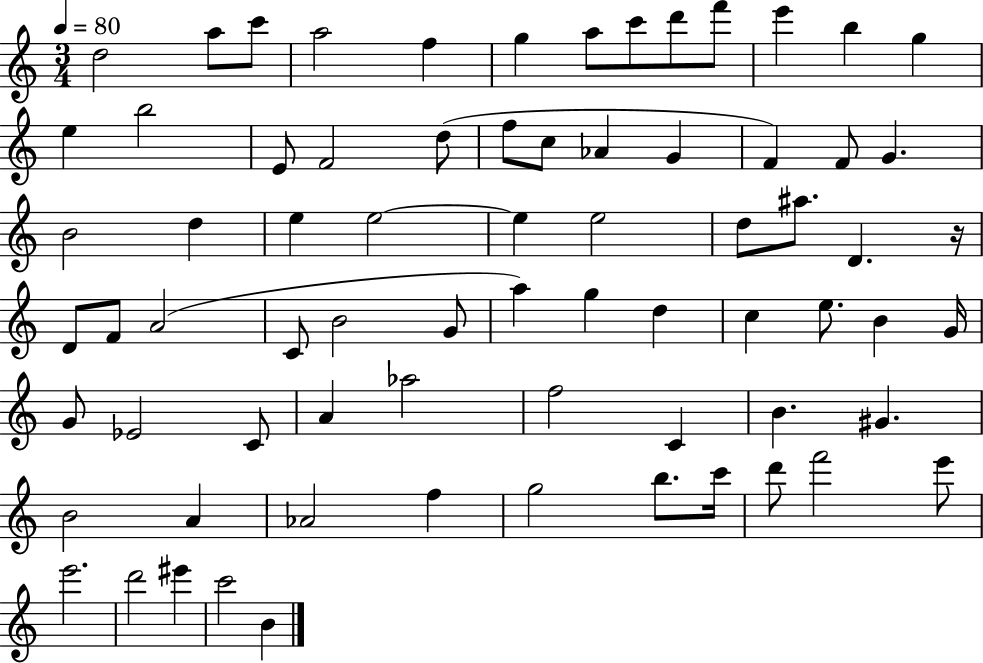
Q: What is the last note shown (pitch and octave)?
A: B4